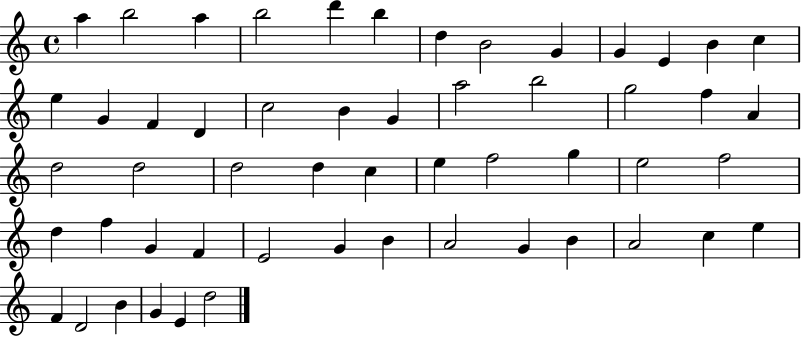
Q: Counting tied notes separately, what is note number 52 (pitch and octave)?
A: G4